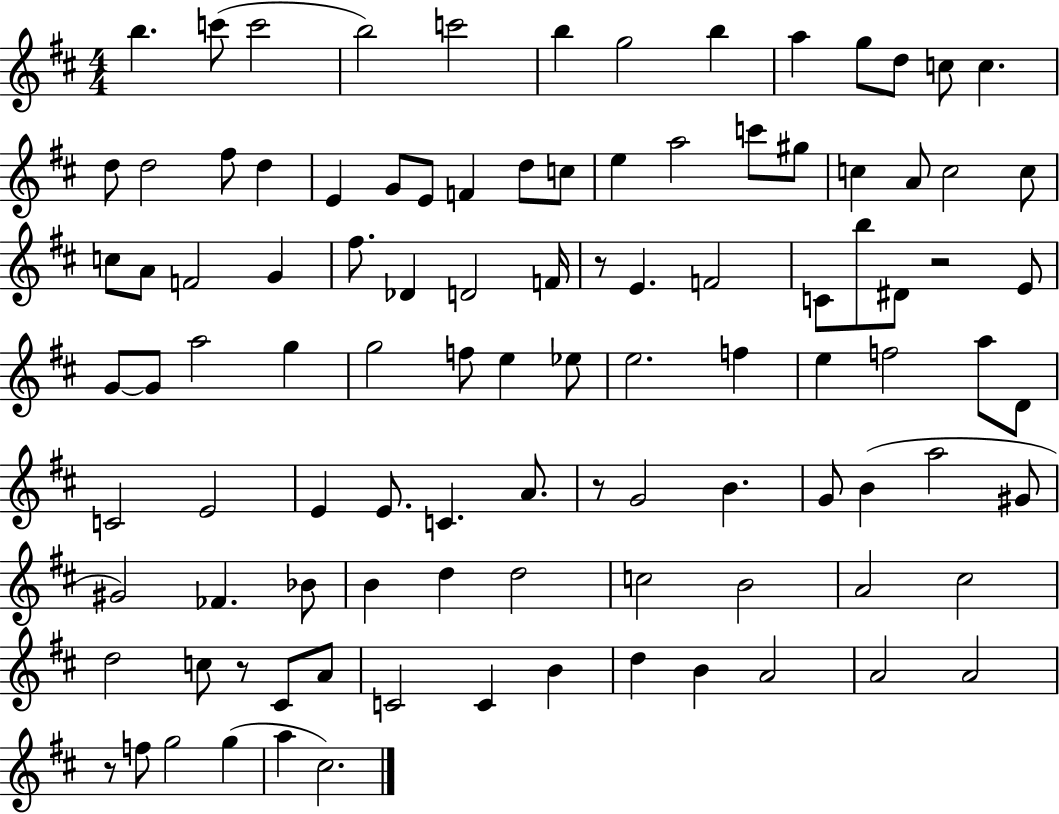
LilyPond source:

{
  \clef treble
  \numericTimeSignature
  \time 4/4
  \key d \major
  b''4. c'''8( c'''2 | b''2) c'''2 | b''4 g''2 b''4 | a''4 g''8 d''8 c''8 c''4. | \break d''8 d''2 fis''8 d''4 | e'4 g'8 e'8 f'4 d''8 c''8 | e''4 a''2 c'''8 gis''8 | c''4 a'8 c''2 c''8 | \break c''8 a'8 f'2 g'4 | fis''8. des'4 d'2 f'16 | r8 e'4. f'2 | c'8 b''8 dis'8 r2 e'8 | \break g'8~ g'8 a''2 g''4 | g''2 f''8 e''4 ees''8 | e''2. f''4 | e''4 f''2 a''8 d'8 | \break c'2 e'2 | e'4 e'8. c'4. a'8. | r8 g'2 b'4. | g'8 b'4( a''2 gis'8 | \break gis'2) fes'4. bes'8 | b'4 d''4 d''2 | c''2 b'2 | a'2 cis''2 | \break d''2 c''8 r8 cis'8 a'8 | c'2 c'4 b'4 | d''4 b'4 a'2 | a'2 a'2 | \break r8 f''8 g''2 g''4( | a''4 cis''2.) | \bar "|."
}